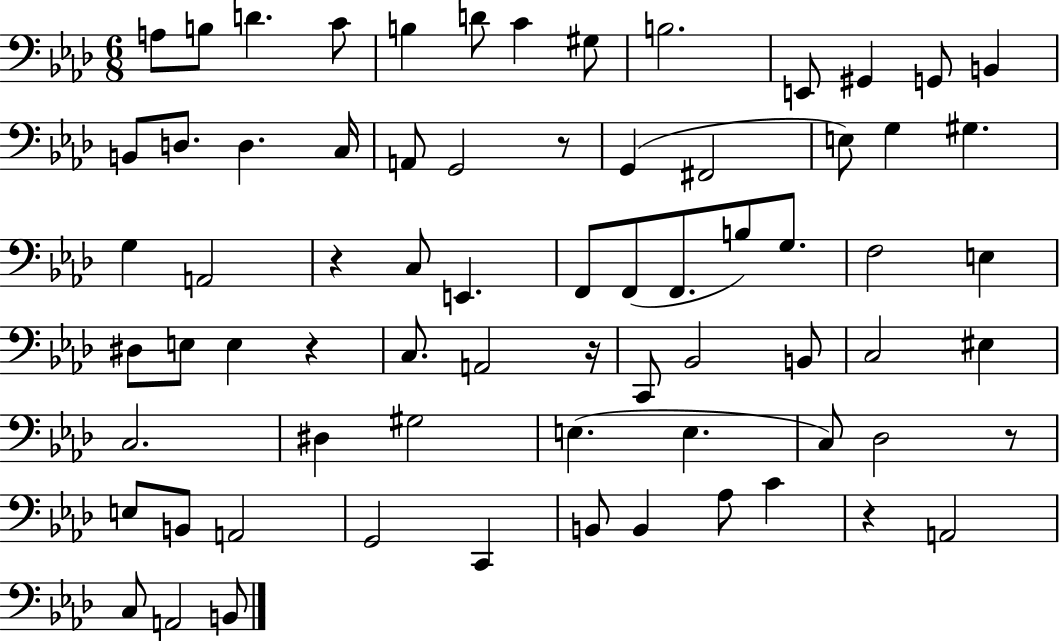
A3/e B3/e D4/q. C4/e B3/q D4/e C4/q G#3/e B3/h. E2/e G#2/q G2/e B2/q B2/e D3/e. D3/q. C3/s A2/e G2/h R/e G2/q F#2/h E3/e G3/q G#3/q. G3/q A2/h R/q C3/e E2/q. F2/e F2/e F2/e. B3/e G3/e. F3/h E3/q D#3/e E3/e E3/q R/q C3/e. A2/h R/s C2/e Bb2/h B2/e C3/h E#3/q C3/h. D#3/q G#3/h E3/q. E3/q. C3/e Db3/h R/e E3/e B2/e A2/h G2/h C2/q B2/e B2/q Ab3/e C4/q R/q A2/h C3/e A2/h B2/e